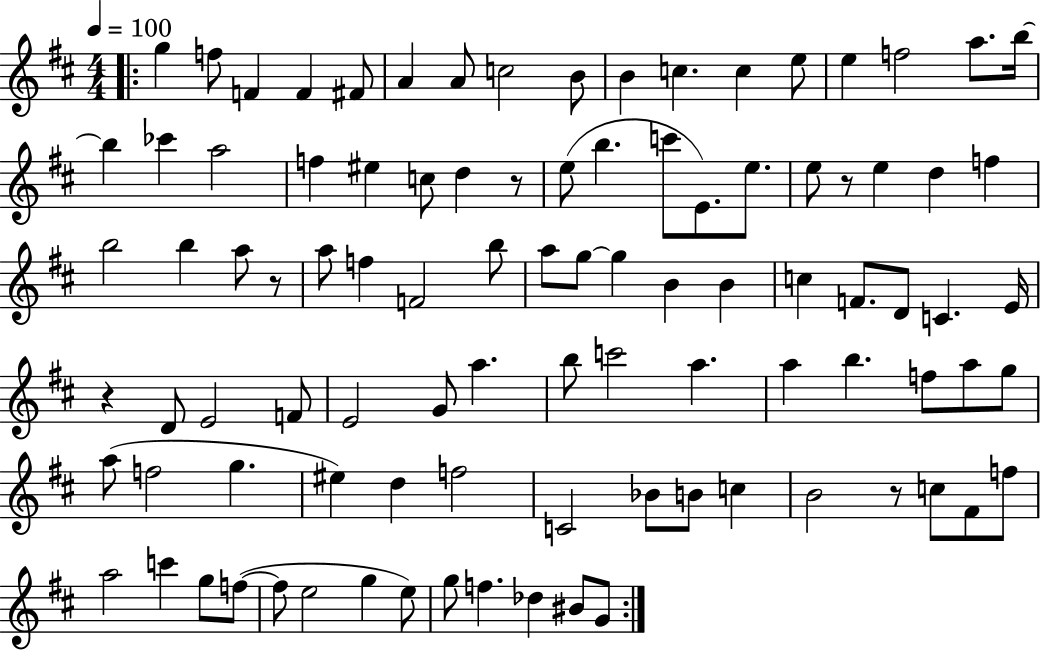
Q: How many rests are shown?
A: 5